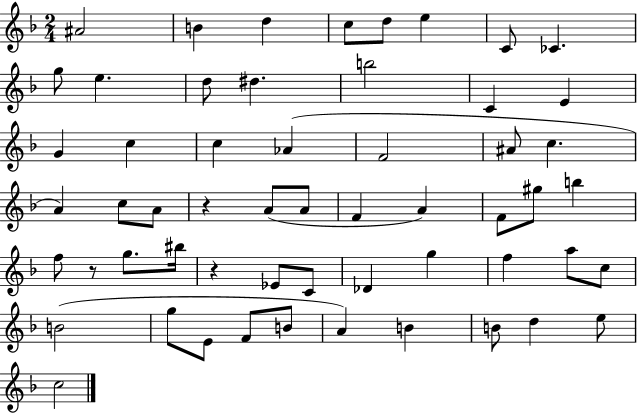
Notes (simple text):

A#4/h B4/q D5/q C5/e D5/e E5/q C4/e Cb4/q. G5/e E5/q. D5/e D#5/q. B5/h C4/q E4/q G4/q C5/q C5/q Ab4/q F4/h A#4/e C5/q. A4/q C5/e A4/e R/q A4/e A4/e F4/q A4/q F4/e G#5/e B5/q F5/e R/e G5/e. B#5/s R/q Eb4/e C4/e Db4/q G5/q F5/q A5/e C5/e B4/h G5/e E4/e F4/e B4/e A4/q B4/q B4/e D5/q E5/e C5/h